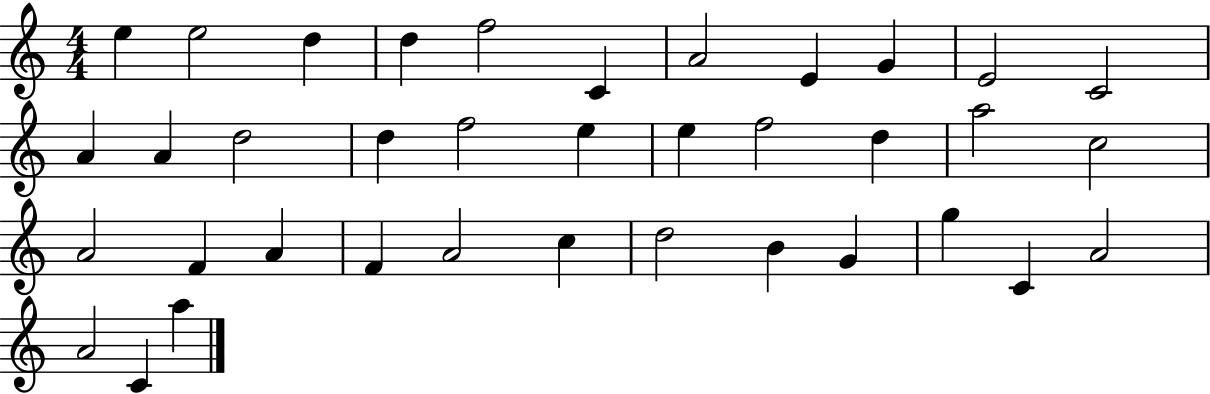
X:1
T:
M:4/4
L:1/8
K:C
e2 e4 d2 | d2 f4 C2 | A4 E2 G2 | E4 C4 |
A2 A2 d4 | d2 f4 e2 | e2 f4 d2 | a4 c4 |
A4 F2 A2 | F2 A4 c2 | d4 B2 G2 | g2 C2 A4 |
A4 C2 a2 |]